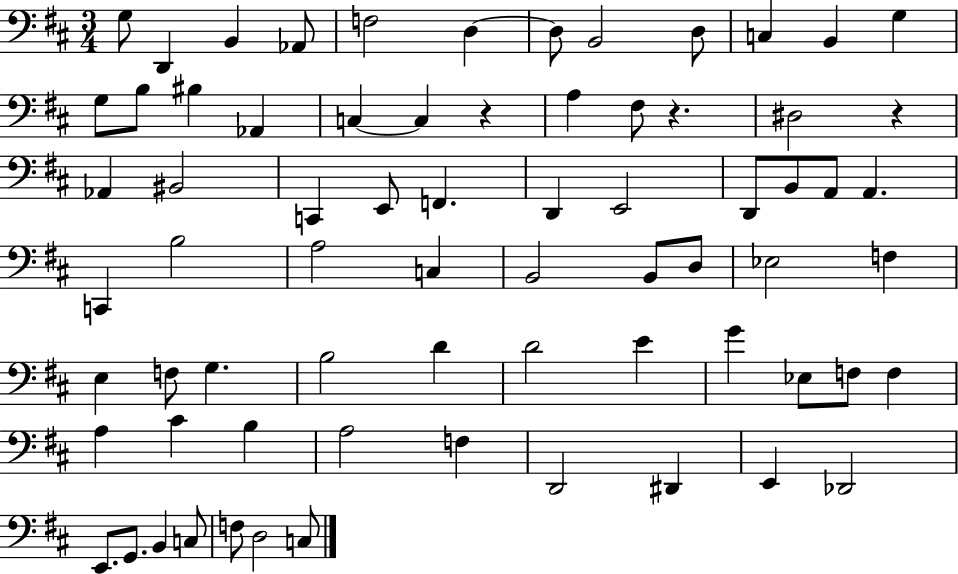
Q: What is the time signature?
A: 3/4